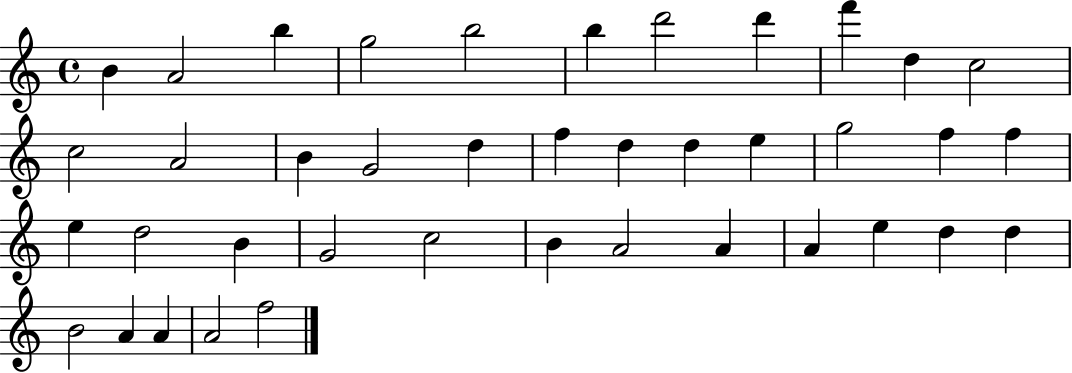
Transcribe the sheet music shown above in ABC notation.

X:1
T:
M:C
L:1/8
K:C
B2 A4 b2 | g4 b4 | b2 d'4 d'2 | f'2 d2 c4 |
c4 A4 | B2 G4 d2 | f2 d2 d2 e2 | g4 f2 f2 |
e2 d4 B2 | G4 c4 | B2 A4 A2 | A2 e2 d2 d2 |
B4 A2 A2 | A4 f4 |]